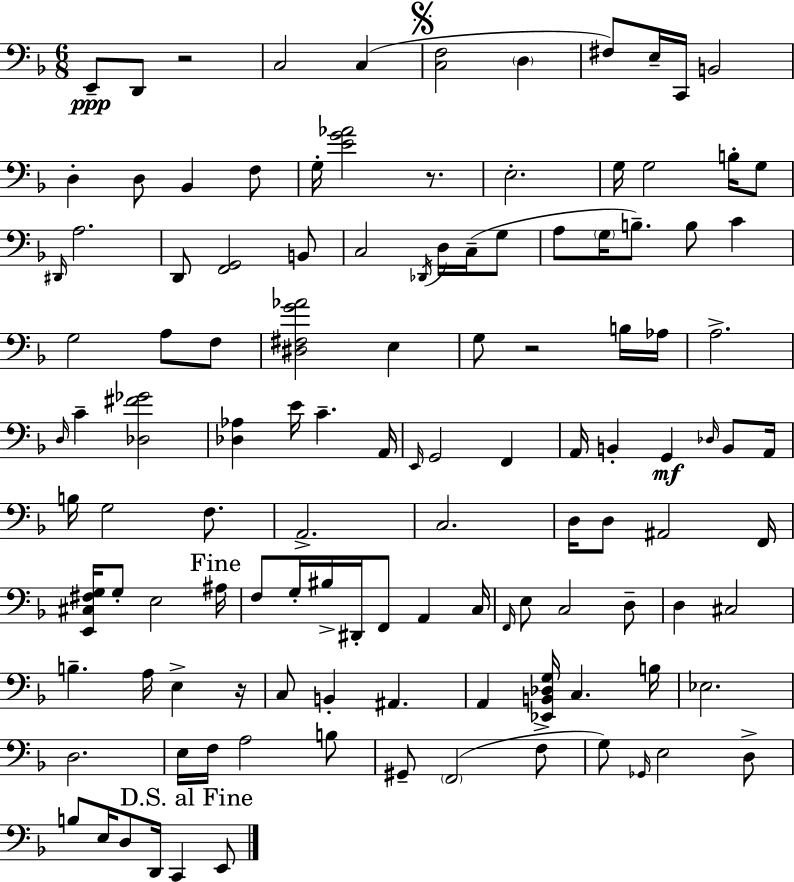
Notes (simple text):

E2/e D2/e R/h C3/h C3/q [C3,F3]/h D3/q F#3/e E3/s C2/s B2/h D3/q D3/e Bb2/q F3/e G3/s [E4,G4,Ab4]/h R/e. E3/h. G3/s G3/h B3/s G3/e {D#2/s} A3/h. D2/e [F2,G2]/h B2/e C3/h {Db2/s} D3/s C3/s G3/e A3/e G3/s B3/e. B3/e C4/q G3/h A3/e F3/e [D#3,F#3,G4,Ab4]/h E3/q G3/e R/h B3/s Ab3/s A3/h. {D3/s} C4/q [Db3,F#4,Gb4]/h [Db3,Ab3]/q E4/s C4/q. A2/s {E2/s} G2/h F2/q A2/s B2/q G2/q {Db3/s} B2/e A2/s B3/s G3/h F3/e. A2/h. C3/h. D3/s D3/e A#2/h F2/s [E2,C#3,F#3,G3]/s G3/e E3/h A#3/s F3/e G3/s B#3/s D#2/s F2/e A2/q C3/s {F2/s} E3/e C3/h D3/e D3/q C#3/h B3/q. A3/s E3/q R/s C3/e B2/q A#2/q. A2/q [Eb2,B2,Db3,G3]/s C3/q. B3/s Eb3/h. D3/h. E3/s F3/s A3/h B3/e G#2/e F2/h F3/e G3/e {Gb2/s} E3/h D3/e B3/e E3/s D3/e D2/s C2/q E2/e